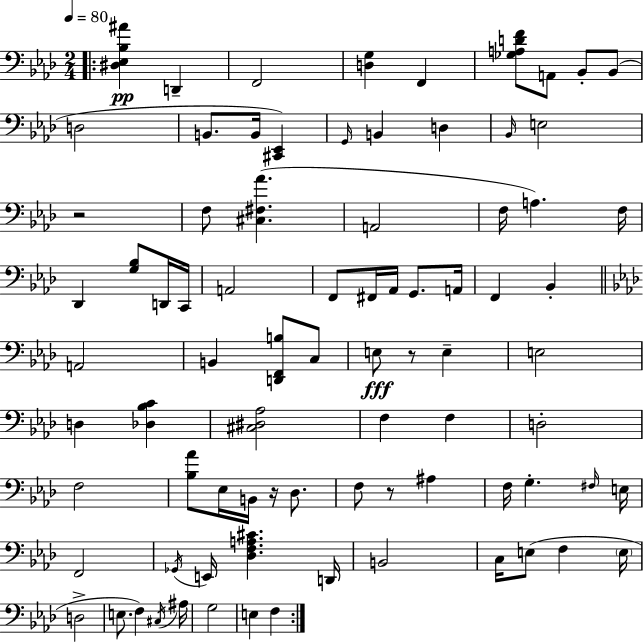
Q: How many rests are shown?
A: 4